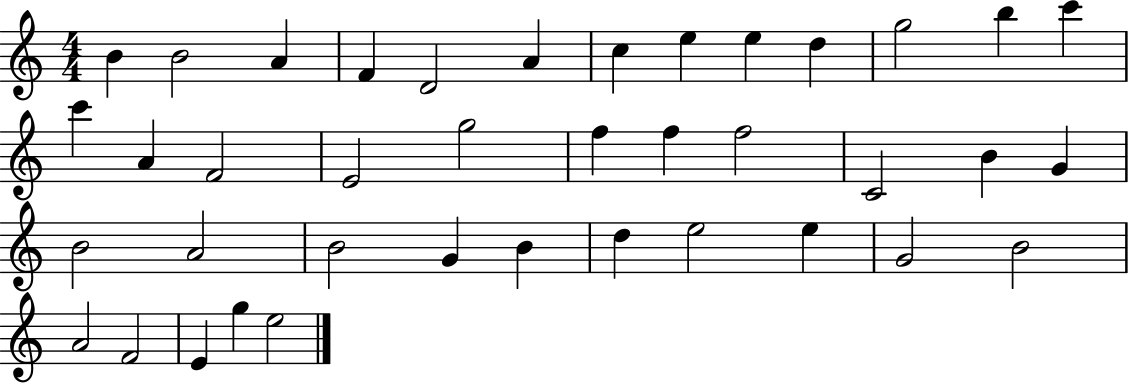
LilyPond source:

{
  \clef treble
  \numericTimeSignature
  \time 4/4
  \key c \major
  b'4 b'2 a'4 | f'4 d'2 a'4 | c''4 e''4 e''4 d''4 | g''2 b''4 c'''4 | \break c'''4 a'4 f'2 | e'2 g''2 | f''4 f''4 f''2 | c'2 b'4 g'4 | \break b'2 a'2 | b'2 g'4 b'4 | d''4 e''2 e''4 | g'2 b'2 | \break a'2 f'2 | e'4 g''4 e''2 | \bar "|."
}